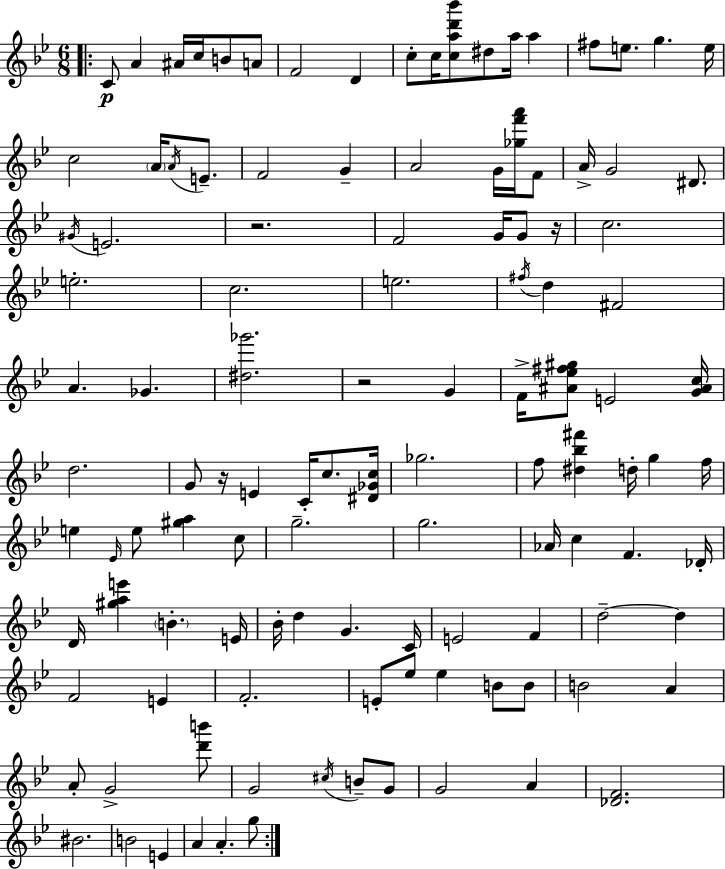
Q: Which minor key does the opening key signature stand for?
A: G minor